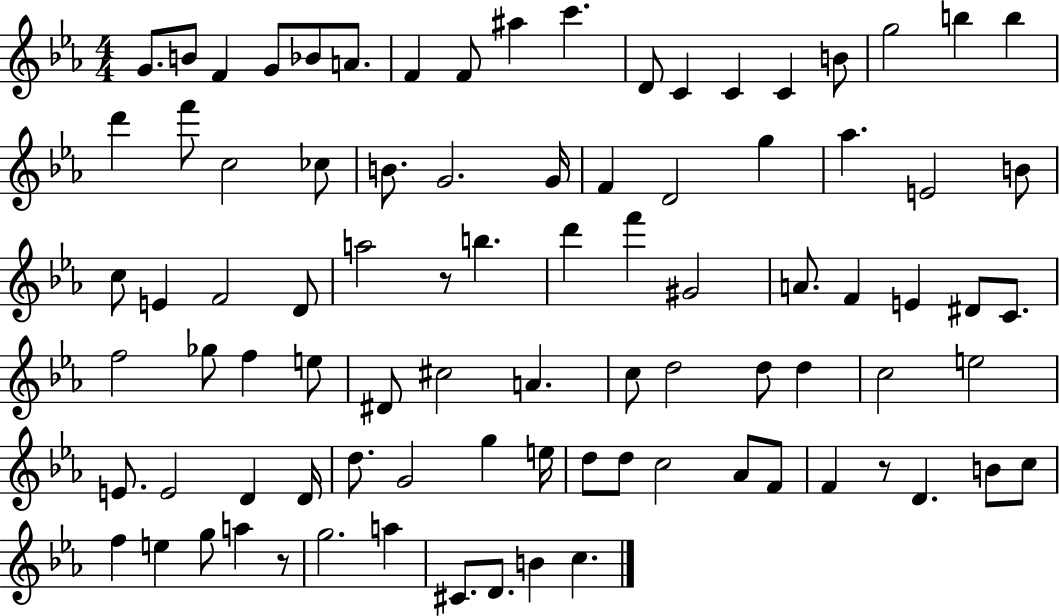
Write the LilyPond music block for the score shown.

{
  \clef treble
  \numericTimeSignature
  \time 4/4
  \key ees \major
  g'8. b'8 f'4 g'8 bes'8 a'8. | f'4 f'8 ais''4 c'''4. | d'8 c'4 c'4 c'4 b'8 | g''2 b''4 b''4 | \break d'''4 f'''8 c''2 ces''8 | b'8. g'2. g'16 | f'4 d'2 g''4 | aes''4. e'2 b'8 | \break c''8 e'4 f'2 d'8 | a''2 r8 b''4. | d'''4 f'''4 gis'2 | a'8. f'4 e'4 dis'8 c'8. | \break f''2 ges''8 f''4 e''8 | dis'8 cis''2 a'4. | c''8 d''2 d''8 d''4 | c''2 e''2 | \break e'8. e'2 d'4 d'16 | d''8. g'2 g''4 e''16 | d''8 d''8 c''2 aes'8 f'8 | f'4 r8 d'4. b'8 c''8 | \break f''4 e''4 g''8 a''4 r8 | g''2. a''4 | cis'8. d'8. b'4 c''4. | \bar "|."
}